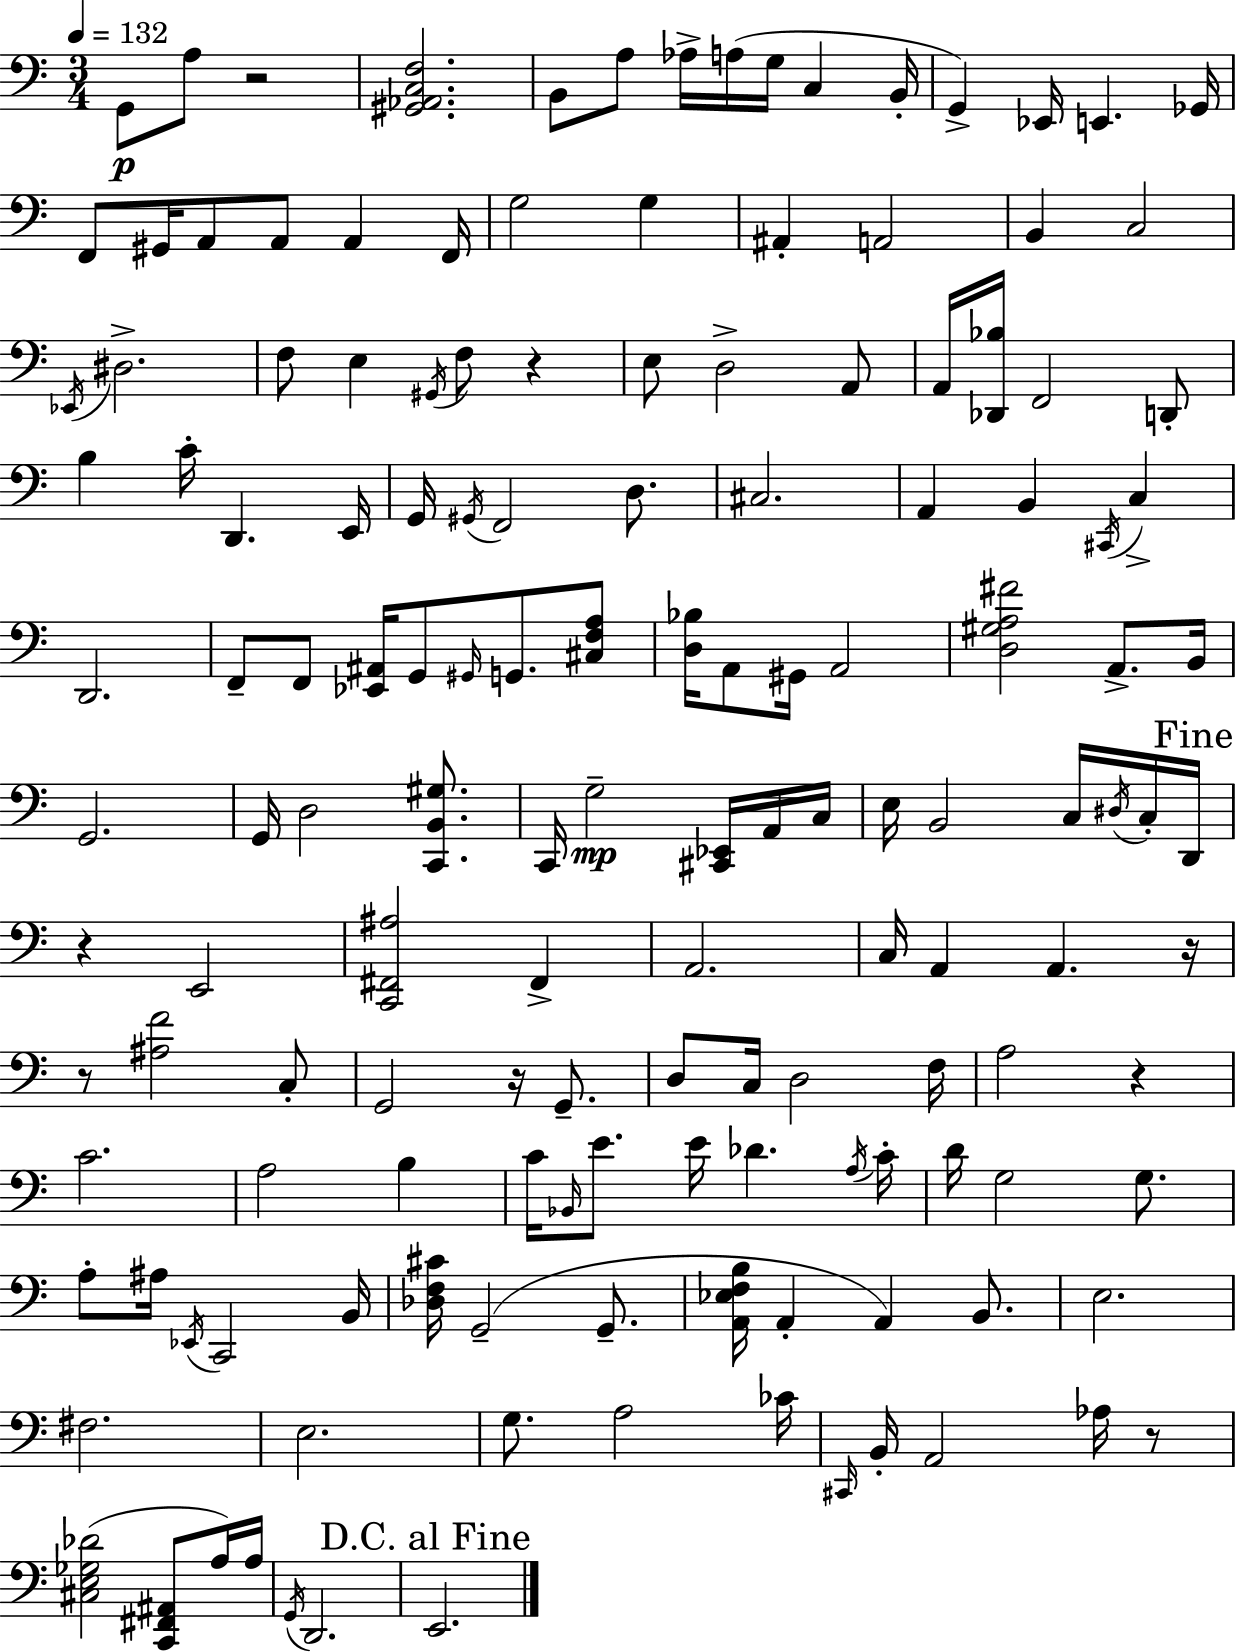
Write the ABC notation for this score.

X:1
T:
M:3/4
L:1/8
Q:1/4=132
K:C clef=bass
!p!G,, A, z4 | [^G,,_A,,C,F,]6 | B,, A, !accent!_A,/2 (=A,/2 G,/2 C,2 .B,,/2 | !accent!G,,2) _E,,/2 =E,,3 _G,,/2 |
F,, ^G,,/2 A,, A,, A,,2 F,,/2 | G,4 G,2 | .^A,,2 =A,,4 | B,,2 C,4 |
{/_E,,/2} !accent!^D,6 | F, E,2 {/^G,,/2} F, z2 | E, !accent!D,4 A,, | A,,/2 [_D,,_B,]/2 F,,4 .=D,, |
B,2 .C/2 D,,3 E,,/2 | G,,/2 {/^G,,/2} F,,4 D,3/2 | ^C,6 | A,,2 B,,2 {/^C,,/2} !accent!=C,2 |
D,,6 | !tenuto!F,, F,, [_E,,^A,,]/2 G,, {^G,,/2} =G,,3/2 [^C,F,=A,] | [D,_B,]/2 A,, ^G,,/2 A,,4 | [D,^G,A,^F]4 !accent!A,,3/2 B,,/2 |
G,,6 | G,,/2 D,4 [C,,B,,^G,]3/2 | C,,/2 !mp!!tenuto!G,4 [^C,,_E,,]/2 A,,/2 =C,/2 | E,/2 B,,4 C,/2 {/^D,/2} .C,/2 =D,,/2 "^Fine"|
z2 E,,4 | [C,,^F,,^A,]4 !accent!^F,,2 | A,,6 | C,/2 A,,2 A,,3 z/2 |
z [^A,F]4 .C, | G,,4 z/2 !tenuto!G,,3/2 | D, C,/2 D,4 F,/2 | A,4 z2 |
C6 | A,4 B,2 | C/2 {_B,,/2} E3/2 E/2 _D3 {/A,/2} .C/2 | D/2 G,4 G,3/2 |
.A, ^A,/2 {/_E,,/2} C,,4 B,,/2 | [_D,F,^C]/2 (!tenuto!G,,4 !tenuto!G,,3/2 | [A,,_E,F,B,]/2 .A,,2 A,,2) B,,3/2 | E,6 |
^F,6 | E,6 | G,3/2 A,4 _C/2 | {^C,,/2} .B,,/2 A,,4 _A,/2 z |
([^C,E,_G,_D]4 [=C,,^F,,^A,,] =A,/2) =A,/2 | {/G,,/2} D,,6 | E,,6 "^D.C. al Fine"|]